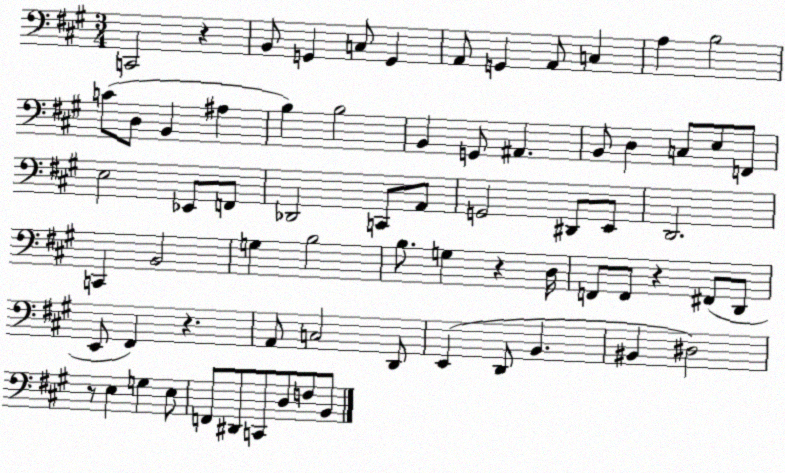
X:1
T:
M:3/4
L:1/8
K:A clef=bass
=C,,4 z2 | B,, =G,,2 =C, =G,,2 | A,, =G,,2 A,, =C,2 | A,2 B,4 |
(=C D, B,,2 ^A,2 | B,2) B,4 | B,,2 =G,, ^A,,3 | B,, D,2 =C, E, =F,, |
E,4 _E,, =F,, | _D,,4 =C,, A,, | =G,,4 ^D,, E,, | D,,6 |
=C,,2 B,,4 | =G,2 B,4 | B,3/2 =G,2 z2 D,/2 | =F,, =F,, z2 (^F,, D,, |
E,, F,,2) z3 | A,, =C,4 D,, | (E,,2 D,, B,,3 | ^B,,2 ^D,4) |
z E,2 =G,2 E, | =F,, ^D,, =C,, =D, =F, B,, |]